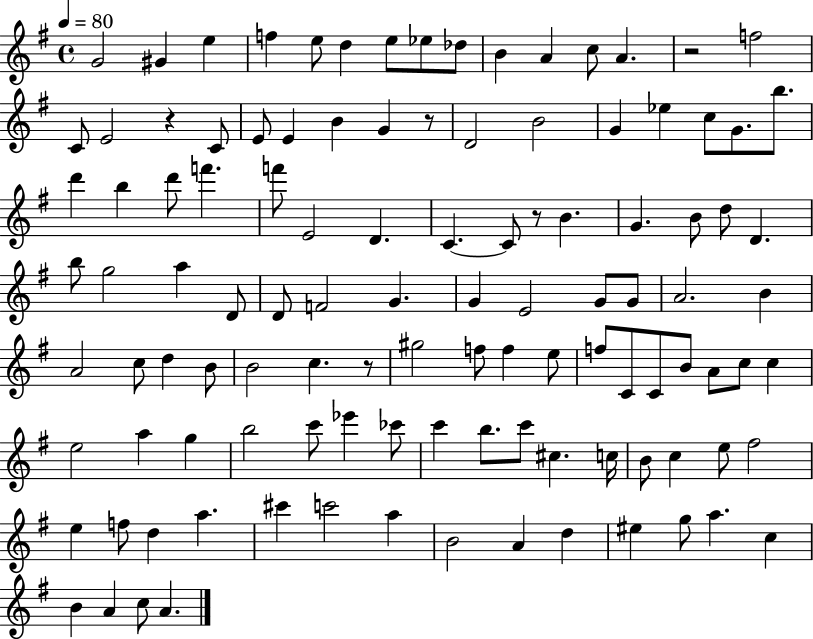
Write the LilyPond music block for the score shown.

{
  \clef treble
  \time 4/4
  \defaultTimeSignature
  \key g \major
  \tempo 4 = 80
  g'2 gis'4 e''4 | f''4 e''8 d''4 e''8 ees''8 des''8 | b'4 a'4 c''8 a'4. | r2 f''2 | \break c'8 e'2 r4 c'8 | e'8 e'4 b'4 g'4 r8 | d'2 b'2 | g'4 ees''4 c''8 g'8. b''8. | \break d'''4 b''4 d'''8 f'''4. | f'''8 e'2 d'4. | c'4.~ c'8 r8 b'4. | g'4. b'8 d''8 d'4. | \break b''8 g''2 a''4 d'8 | d'8 f'2 g'4. | g'4 e'2 g'8 g'8 | a'2. b'4 | \break a'2 c''8 d''4 b'8 | b'2 c''4. r8 | gis''2 f''8 f''4 e''8 | f''8 c'8 c'8 b'8 a'8 c''8 c''4 | \break e''2 a''4 g''4 | b''2 c'''8 ees'''4 ces'''8 | c'''4 b''8. c'''8 cis''4. c''16 | b'8 c''4 e''8 fis''2 | \break e''4 f''8 d''4 a''4. | cis'''4 c'''2 a''4 | b'2 a'4 d''4 | eis''4 g''8 a''4. c''4 | \break b'4 a'4 c''8 a'4. | \bar "|."
}